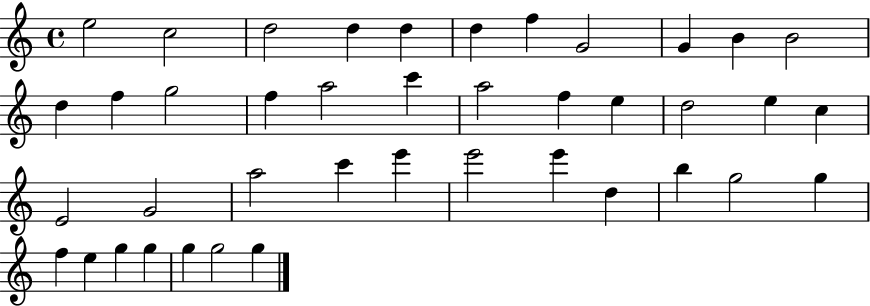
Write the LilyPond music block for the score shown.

{
  \clef treble
  \time 4/4
  \defaultTimeSignature
  \key c \major
  e''2 c''2 | d''2 d''4 d''4 | d''4 f''4 g'2 | g'4 b'4 b'2 | \break d''4 f''4 g''2 | f''4 a''2 c'''4 | a''2 f''4 e''4 | d''2 e''4 c''4 | \break e'2 g'2 | a''2 c'''4 e'''4 | e'''2 e'''4 d''4 | b''4 g''2 g''4 | \break f''4 e''4 g''4 g''4 | g''4 g''2 g''4 | \bar "|."
}